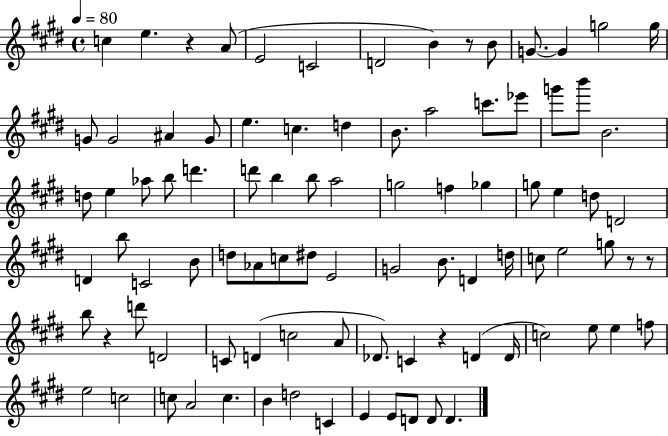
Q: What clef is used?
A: treble